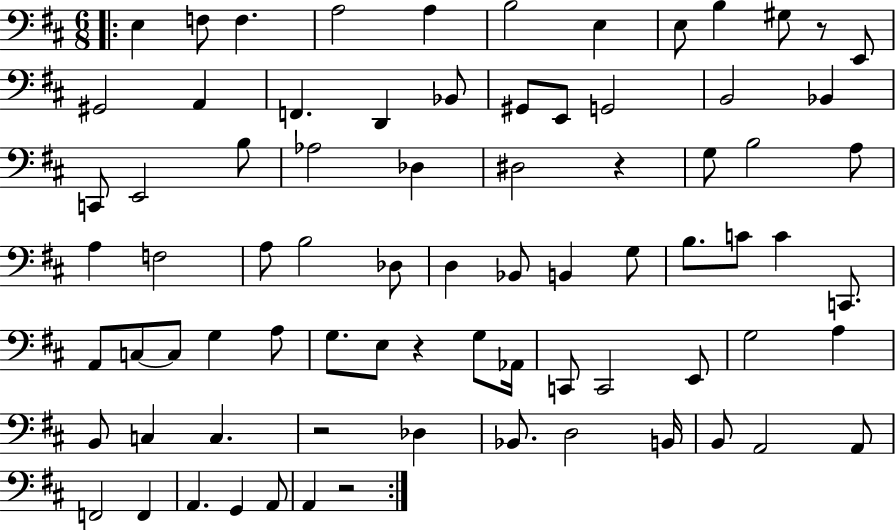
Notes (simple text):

E3/q F3/e F3/q. A3/h A3/q B3/h E3/q E3/e B3/q G#3/e R/e E2/e G#2/h A2/q F2/q. D2/q Bb2/e G#2/e E2/e G2/h B2/h Bb2/q C2/e E2/h B3/e Ab3/h Db3/q D#3/h R/q G3/e B3/h A3/e A3/q F3/h A3/e B3/h Db3/e D3/q Bb2/e B2/q G3/e B3/e. C4/e C4/q C2/e. A2/e C3/e C3/e G3/q A3/e G3/e. E3/e R/q G3/e Ab2/s C2/e C2/h E2/e G3/h A3/q B2/e C3/q C3/q. R/h Db3/q Bb2/e. D3/h B2/s B2/e A2/h A2/e F2/h F2/q A2/q. G2/q A2/e A2/q R/h